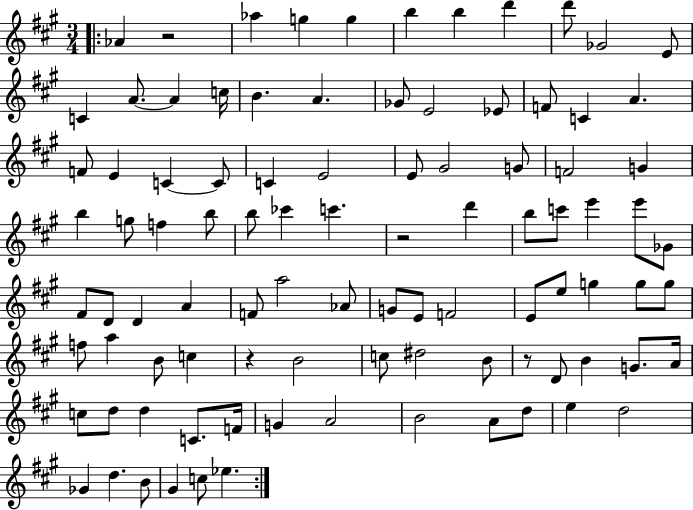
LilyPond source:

{
  \clef treble
  \numericTimeSignature
  \time 3/4
  \key a \major
  \repeat volta 2 { \bar ".|:" aes'4 r2 | aes''4 g''4 g''4 | b''4 b''4 d'''4 | d'''8 ges'2 e'8 | \break c'4 a'8.~ a'4 c''16 | b'4. a'4. | ges'8 e'2 ees'8 | f'8 c'4 a'4. | \break f'8 e'4 c'4~ c'8 | c'4 e'2 | e'8 gis'2 g'8 | f'2 g'4 | \break b''4 g''8 f''4 b''8 | b''8 ces'''4 c'''4. | r2 d'''4 | b''8 c'''8 e'''4 e'''8 ges'8 | \break fis'8 d'8 d'4 a'4 | f'8 a''2 aes'8 | g'8 e'8 f'2 | e'8 e''8 g''4 g''8 g''8 | \break f''8 a''4 b'8 c''4 | r4 b'2 | c''8 dis''2 b'8 | r8 d'8 b'4 g'8. a'16 | \break c''8 d''8 d''4 c'8. f'16 | g'4 a'2 | b'2 a'8 d''8 | e''4 d''2 | \break ges'4 d''4. b'8 | gis'4 c''8 ees''4. | }
}